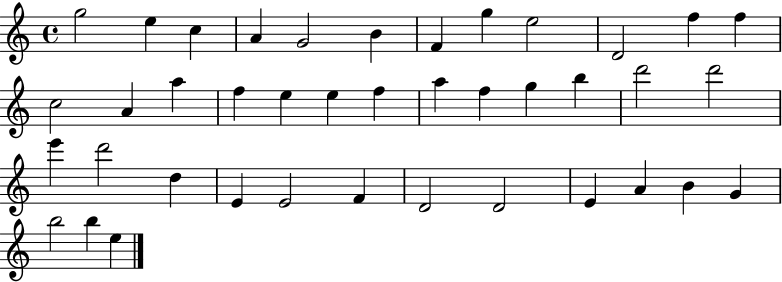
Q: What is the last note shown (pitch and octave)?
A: E5